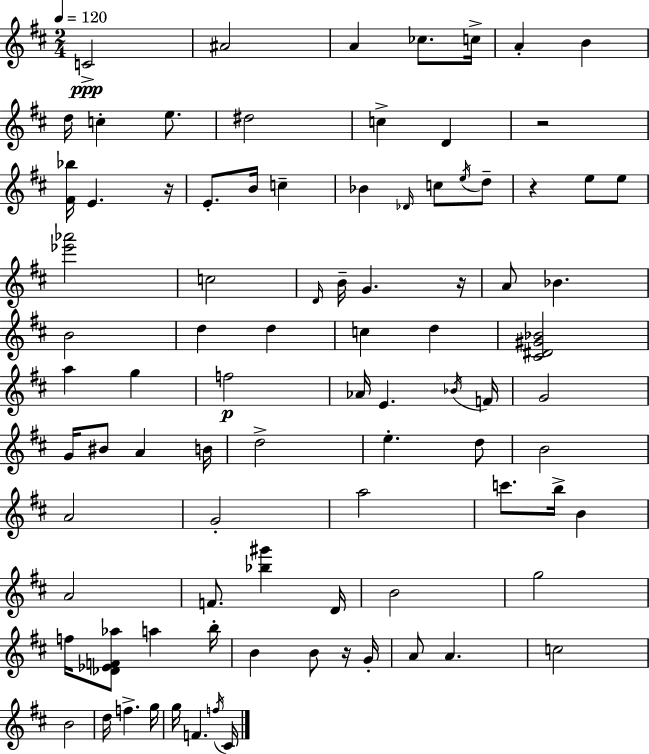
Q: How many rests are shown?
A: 5